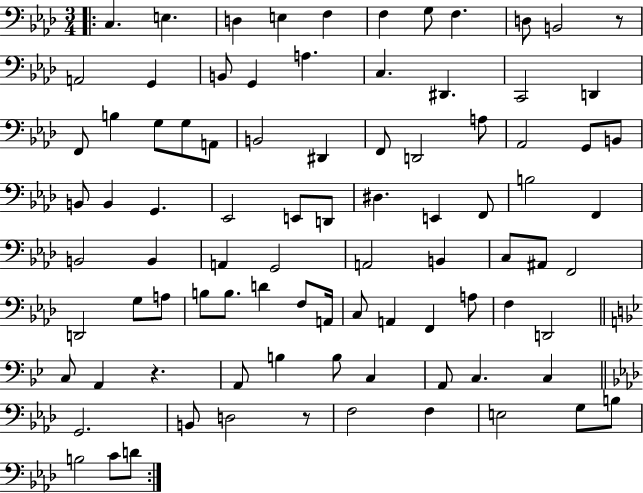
{
  \clef bass
  \numericTimeSignature
  \time 3/4
  \key aes \major
  \repeat volta 2 { \bar ".|:" c4. e4. | d4 e4 f4 | f4 g8 f4. | d8 b,2 r8 | \break a,2 g,4 | b,8 g,4 a4. | c4. dis,4. | c,2 d,4 | \break f,8 b4 g8 g8 a,8 | b,2 dis,4 | f,8 d,2 a8 | aes,2 g,8 b,8 | \break b,8 b,4 g,4. | ees,2 e,8 d,8 | dis4. e,4 f,8 | b2 f,4 | \break b,2 b,4 | a,4 g,2 | a,2 b,4 | c8 ais,8 f,2 | \break d,2 g8 a8 | b8 b8. d'4 f8 a,16 | c8 a,4 f,4 a8 | f4 d,2 | \break \bar "||" \break \key bes \major c8 a,4 r4. | a,8 b4 b8 c4 | a,8 c4. c4 | \bar "||" \break \key aes \major g,2. | b,8 d2 r8 | f2 f4 | e2 g8 b8 | \break b2 c'8 d'8 | }
}